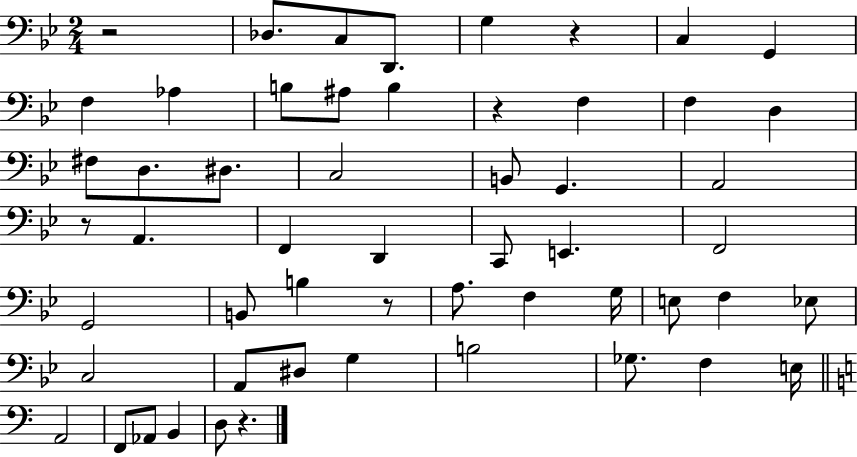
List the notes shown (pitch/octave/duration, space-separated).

R/h Db3/e. C3/e D2/e. G3/q R/q C3/q G2/q F3/q Ab3/q B3/e A#3/e B3/q R/q F3/q F3/q D3/q F#3/e D3/e. D#3/e. C3/h B2/e G2/q. A2/h R/e A2/q. F2/q D2/q C2/e E2/q. F2/h G2/h B2/e B3/q R/e A3/e. F3/q G3/s E3/e F3/q Eb3/e C3/h A2/e D#3/e G3/q B3/h Gb3/e. F3/q E3/s A2/h F2/e Ab2/e B2/q D3/e R/q.